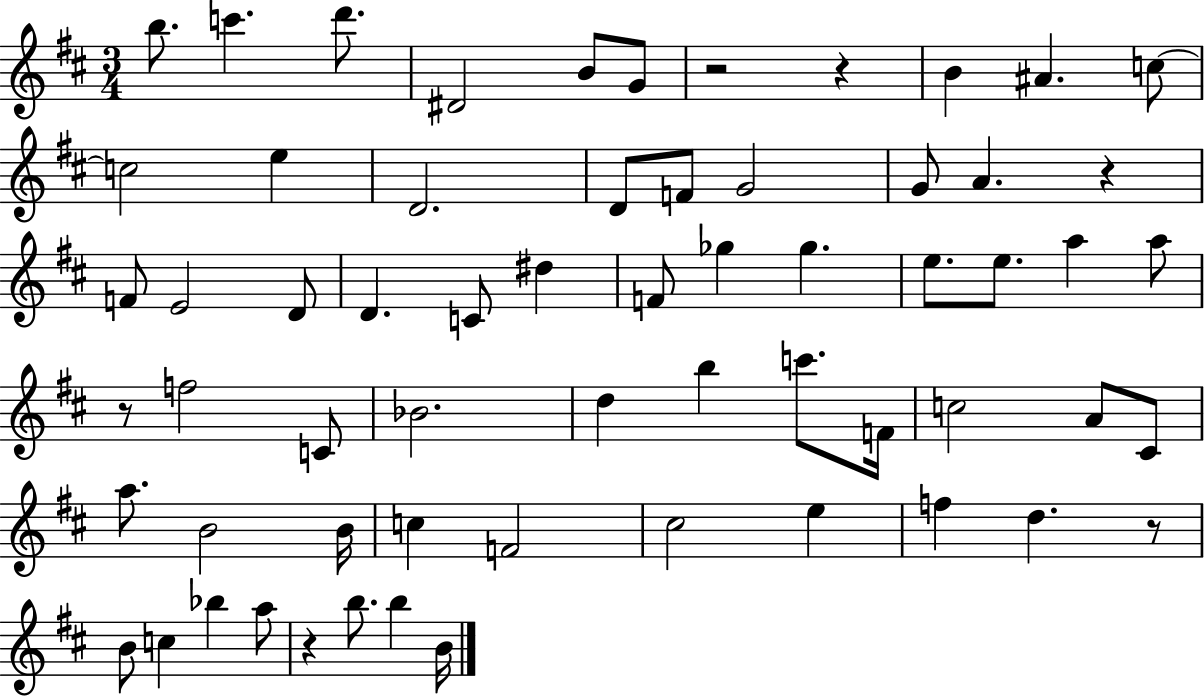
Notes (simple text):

B5/e. C6/q. D6/e. D#4/h B4/e G4/e R/h R/q B4/q A#4/q. C5/e C5/h E5/q D4/h. D4/e F4/e G4/h G4/e A4/q. R/q F4/e E4/h D4/e D4/q. C4/e D#5/q F4/e Gb5/q Gb5/q. E5/e. E5/e. A5/q A5/e R/e F5/h C4/e Bb4/h. D5/q B5/q C6/e. F4/s C5/h A4/e C#4/e A5/e. B4/h B4/s C5/q F4/h C#5/h E5/q F5/q D5/q. R/e B4/e C5/q Bb5/q A5/e R/q B5/e. B5/q B4/s